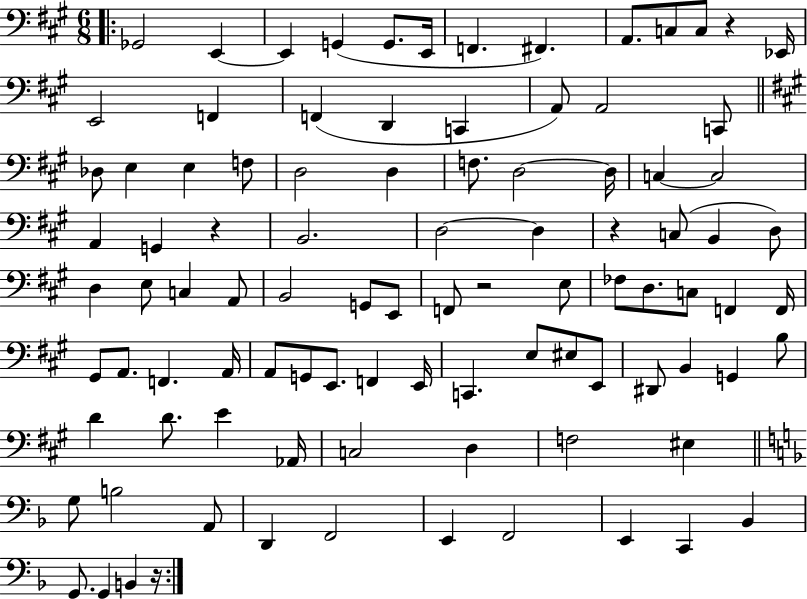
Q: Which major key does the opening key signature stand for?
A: A major